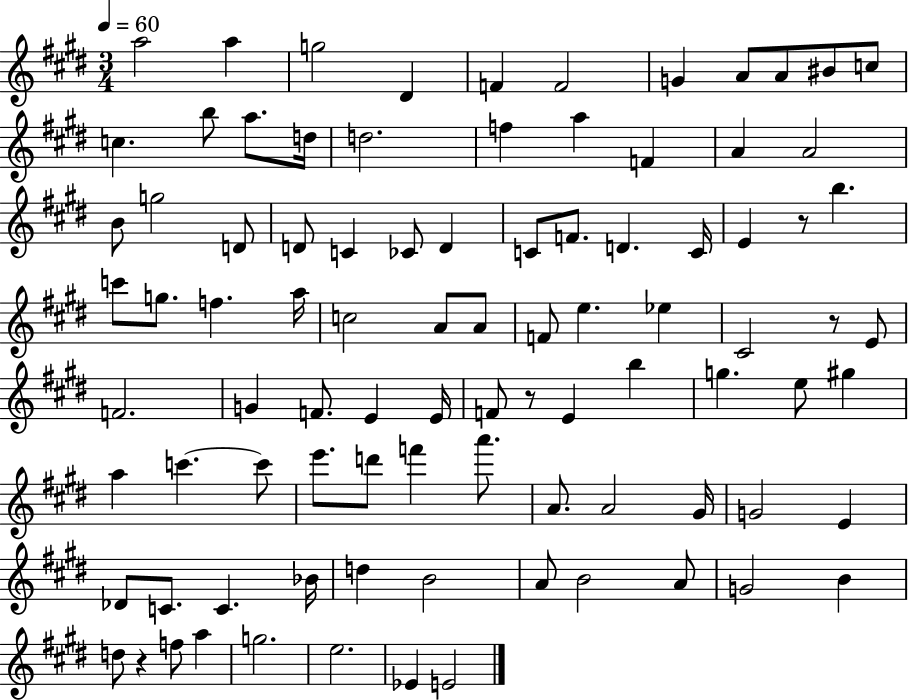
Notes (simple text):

A5/h A5/q G5/h D#4/q F4/q F4/h G4/q A4/e A4/e B#4/e C5/e C5/q. B5/e A5/e. D5/s D5/h. F5/q A5/q F4/q A4/q A4/h B4/e G5/h D4/e D4/e C4/q Cb4/e D4/q C4/e F4/e. D4/q. C4/s E4/q R/e B5/q. C6/e G5/e. F5/q. A5/s C5/h A4/e A4/e F4/e E5/q. Eb5/q C#4/h R/e E4/e F4/h. G4/q F4/e. E4/q E4/s F4/e R/e E4/q B5/q G5/q. E5/e G#5/q A5/q C6/q. C6/e E6/e. D6/e F6/q A6/e. A4/e. A4/h G#4/s G4/h E4/q Db4/e C4/e. C4/q. Bb4/s D5/q B4/h A4/e B4/h A4/e G4/h B4/q D5/e R/q F5/e A5/q G5/h. E5/h. Eb4/q E4/h